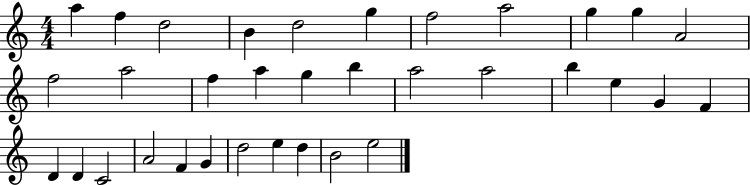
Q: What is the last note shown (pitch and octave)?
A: E5